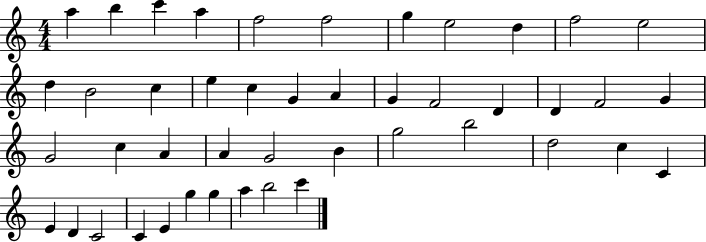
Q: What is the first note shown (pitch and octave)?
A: A5